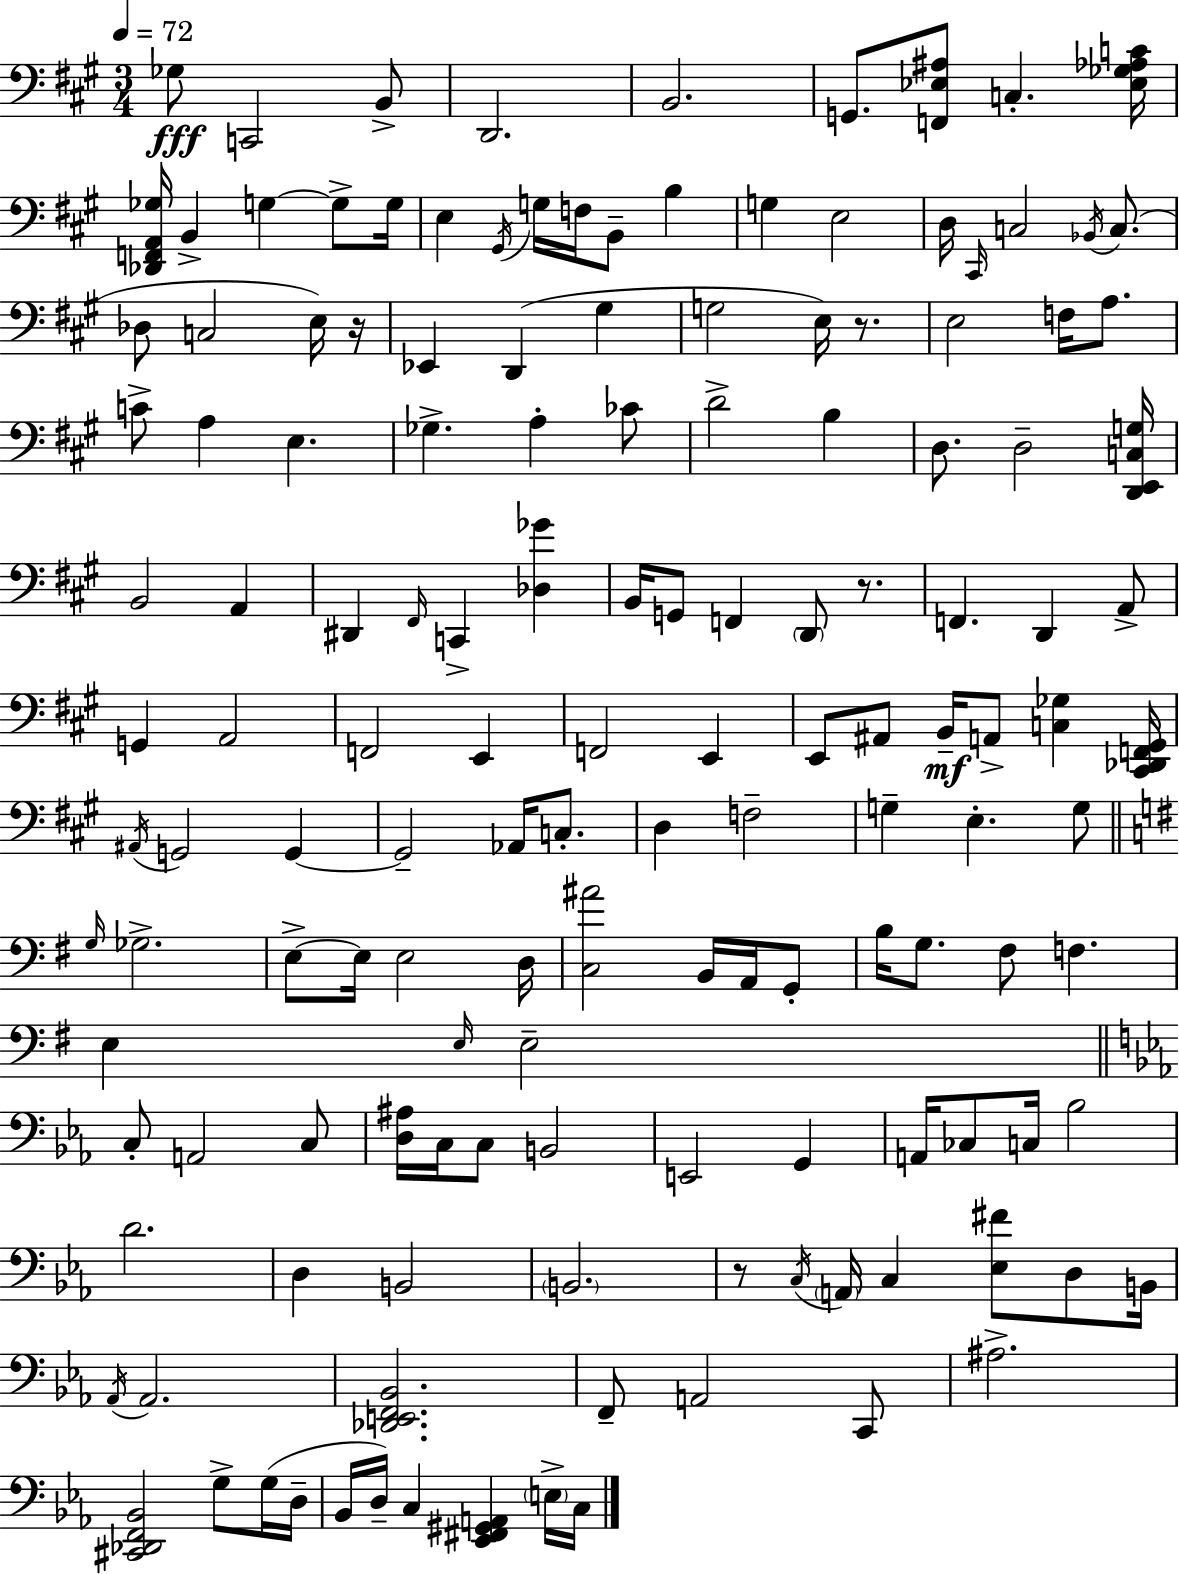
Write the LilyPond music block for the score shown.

{
  \clef bass
  \numericTimeSignature
  \time 3/4
  \key a \major
  \tempo 4 = 72
  ges8\fff c,2 b,8-> | d,2. | b,2. | g,8. <f, ees ais>8 c4.-. <ees ges aes c'>16 | \break <des, f, a, ges>16 b,4-> g4~ g8-> g16 | e4 \acciaccatura { gis,16 } g16 f16 b,8-- b4 | g4 e2 | d16 \grace { cis,16 } c2 \acciaccatura { bes,16 } c8.( | \break des8 c2 e16) r16 | ees,4 d,4( gis4 | g2 e16) r8. | e2 f16 a8. | \break c'8-> a4 e4. | ges4.-> a4-. ces'8 | d'2-> b4 | d8. d2-- <d, e, c g>16 | \break b,2 a,4 | dis,4 \grace { fis,16 } c,4-> <des ges'>4 | b,16 g,8 f,4 \parenthesize d,8 r8. | f,4. d,4 a,8-> | \break g,4 a,2 | f,2 e,4 | f,2 e,4 | e,8 ais,8 b,16--\mf a,8-> <c ges>4 <cis, des, f, gis,>16 | \break \acciaccatura { ais,16 } g,2 g,4~ | g,2-- aes,16 c8.-. | d4 f2-- | g4-- e4.-. g8 | \break \bar "||" \break \key e \minor \grace { g16 } ges2.-> | e8->~ e16 e2 d16 | <c ais'>2 b,16 a,16 g,8-. | b16 g8. fis8 f4. | \break e4 \grace { e16 } e2-- | \bar "||" \break \key ees \major c8-. a,2 c8 | <d ais>16 c16 c8 b,2 | e,2 g,4 | a,16 ces8 c16 bes2 | \break d'2. | d4 b,2 | \parenthesize b,2. | r8 \acciaccatura { c16 } \parenthesize a,16 c4 <ees fis'>8 d8 b,16 | \break \acciaccatura { aes,16 } aes,2. | <des, e, f, bes,>2. | f,8-- a,2 c,8 | ais2.-> | \break <cis, des, f, bes,>2 g8-> g16( d16-- | bes,16 d16--) c4 <ees, fis, gis, a,>4 \parenthesize e16-> c16 | \bar "|."
}